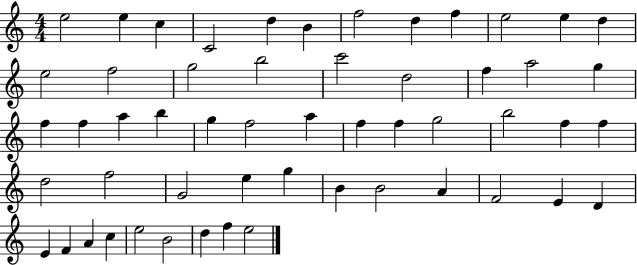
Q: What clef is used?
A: treble